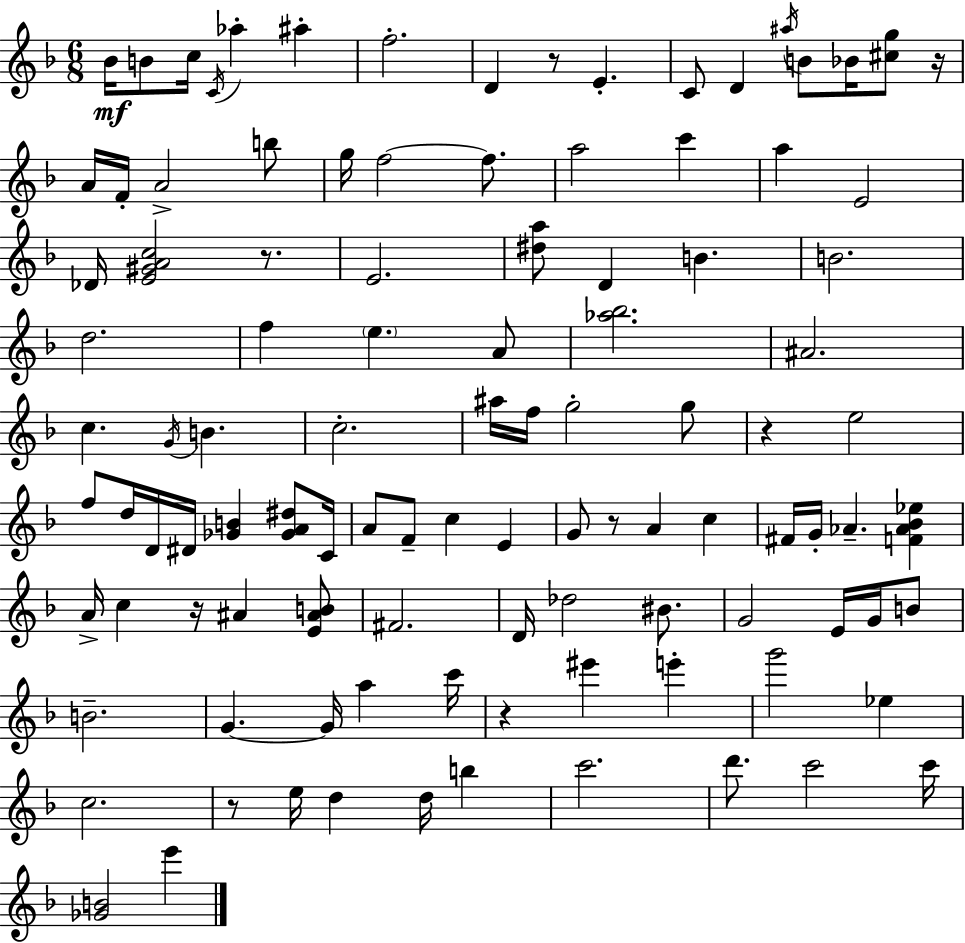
Bb4/s B4/e C5/s {C4/s} Ab5/q A#5/q F5/h. D4/q R/e E4/q. C4/e D4/q {A#5/s} B4/e Bb4/s [C#5,G5]/e R/s A4/s F4/s A4/h B5/e G5/s F5/h F5/e. A5/h C6/q A5/q E4/h Db4/s [E4,G#4,A4,C5]/h R/e. E4/h. [D#5,A5]/e D4/q B4/q. B4/h. D5/h. F5/q E5/q. A4/e [Ab5,Bb5]/h. A#4/h. C5/q. {G4/s} B4/q. C5/h. A#5/s F5/s G5/h G5/e R/q E5/h F5/e D5/s D4/s D#4/s [Gb4,B4]/q [Gb4,A4,D#5]/e C4/s A4/e F4/e C5/q E4/q G4/e R/e A4/q C5/q F#4/s G4/s Ab4/q. [F4,Ab4,Bb4,Eb5]/q A4/s C5/q R/s A#4/q [E4,A#4,B4]/e F#4/h. D4/s Db5/h B#4/e. G4/h E4/s G4/s B4/e B4/h. G4/q. G4/s A5/q C6/s R/q E#6/q E6/q G6/h Eb5/q C5/h. R/e E5/s D5/q D5/s B5/q C6/h. D6/e. C6/h C6/s [Gb4,B4]/h E6/q